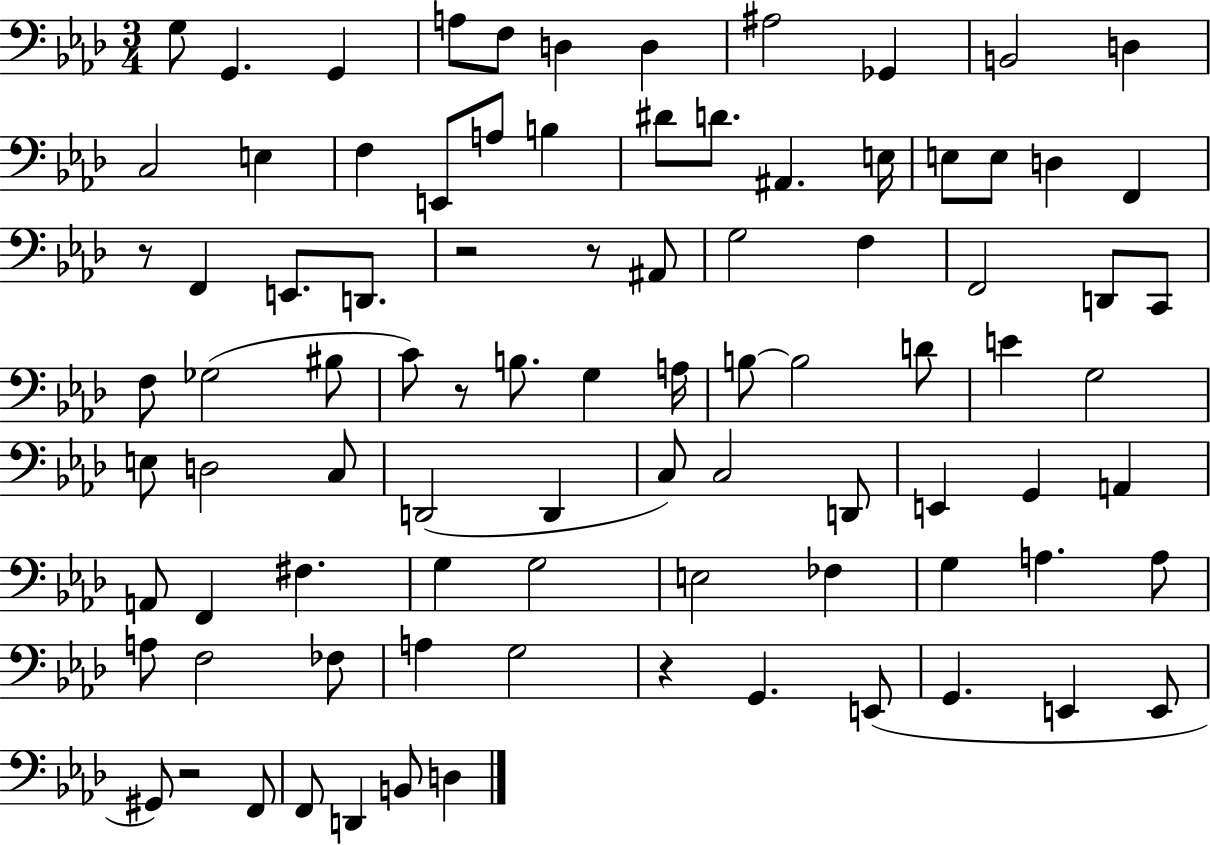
G3/e G2/q. G2/q A3/e F3/e D3/q D3/q A#3/h Gb2/q B2/h D3/q C3/h E3/q F3/q E2/e A3/e B3/q D#4/e D4/e. A#2/q. E3/s E3/e E3/e D3/q F2/q R/e F2/q E2/e. D2/e. R/h R/e A#2/e G3/h F3/q F2/h D2/e C2/e F3/e Gb3/h B#3/e C4/e R/e B3/e. G3/q A3/s B3/e B3/h D4/e E4/q G3/h E3/e D3/h C3/e D2/h D2/q C3/e C3/h D2/e E2/q G2/q A2/q A2/e F2/q F#3/q. G3/q G3/h E3/h Fb3/q G3/q A3/q. A3/e A3/e F3/h Fb3/e A3/q G3/h R/q G2/q. E2/e G2/q. E2/q E2/e G#2/e R/h F2/e F2/e D2/q B2/e D3/q